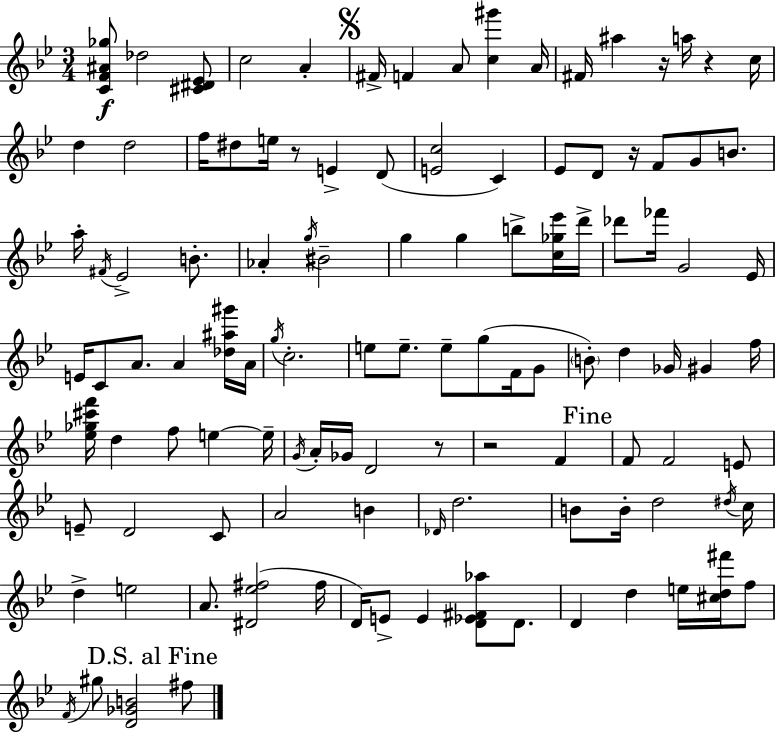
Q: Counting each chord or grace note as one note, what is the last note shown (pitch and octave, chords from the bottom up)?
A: F#5